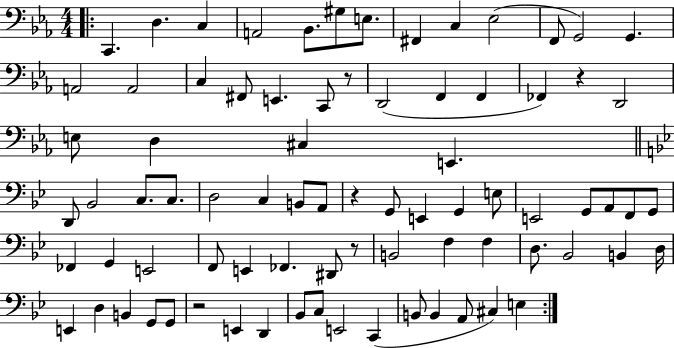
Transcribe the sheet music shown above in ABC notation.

X:1
T:
M:4/4
L:1/8
K:Eb clef=bass
|: C,,3 D,3 C,2 | =A,,4 B,,3/2 ^G, =E,3/2 | ^F,,2 C,2 (E,4 | F,, G,,4) G,,3 |
=A,,4 =A,,4 | C,2 ^F,, =E,,3 C,, z | (D,,4 F,,2 F,,2 | _F,,2) z2 D,,4 |
=E, D,2 ^C,2 =E,,3 ||
K:Gm clef=bass
D,, B,,4 C,3/2 C,3/2 | D,4 C,2 =B,, A,, | z2 G,, =E,,2 G,,2 =E, | =E,,4 G,, A,, F,, G,, |
_F,,2 G,,2 =E,,4 | F,, =E,,2 _F,,3 ^D,, z | =B,,4 F,2 F,2 | D,3/2 B,,4 =B,,2 D,/2 |
=E,,2 D,2 =B,,2 G,, G,, | z4 =E,,2 D,,2 | B,, C, =E,,4 (C,,2 | =B,, =B,,2 A,, ^C,2) =E,2 :|